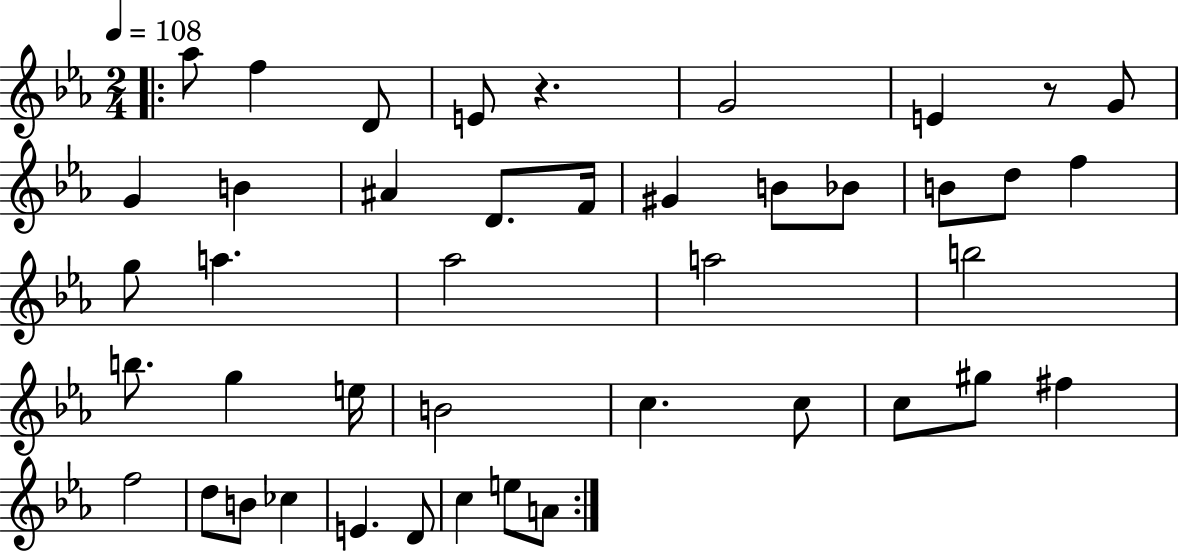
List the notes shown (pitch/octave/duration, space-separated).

Ab5/e F5/q D4/e E4/e R/q. G4/h E4/q R/e G4/e G4/q B4/q A#4/q D4/e. F4/s G#4/q B4/e Bb4/e B4/e D5/e F5/q G5/e A5/q. Ab5/h A5/h B5/h B5/e. G5/q E5/s B4/h C5/q. C5/e C5/e G#5/e F#5/q F5/h D5/e B4/e Cb5/q E4/q. D4/e C5/q E5/e A4/e